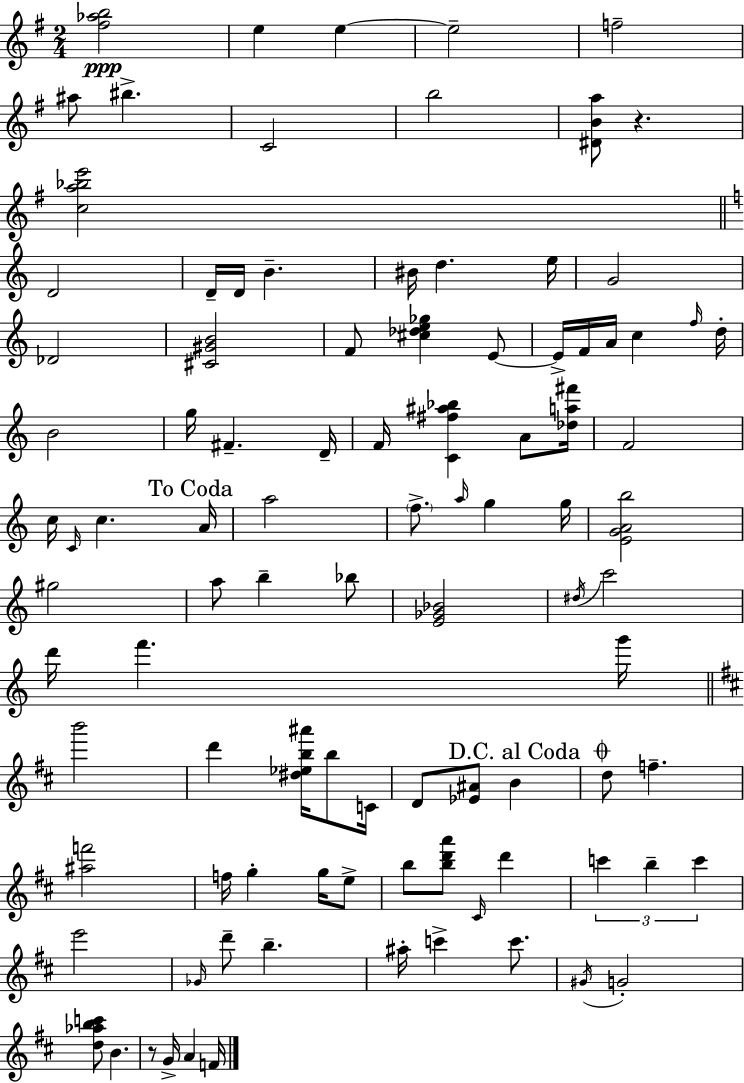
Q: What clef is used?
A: treble